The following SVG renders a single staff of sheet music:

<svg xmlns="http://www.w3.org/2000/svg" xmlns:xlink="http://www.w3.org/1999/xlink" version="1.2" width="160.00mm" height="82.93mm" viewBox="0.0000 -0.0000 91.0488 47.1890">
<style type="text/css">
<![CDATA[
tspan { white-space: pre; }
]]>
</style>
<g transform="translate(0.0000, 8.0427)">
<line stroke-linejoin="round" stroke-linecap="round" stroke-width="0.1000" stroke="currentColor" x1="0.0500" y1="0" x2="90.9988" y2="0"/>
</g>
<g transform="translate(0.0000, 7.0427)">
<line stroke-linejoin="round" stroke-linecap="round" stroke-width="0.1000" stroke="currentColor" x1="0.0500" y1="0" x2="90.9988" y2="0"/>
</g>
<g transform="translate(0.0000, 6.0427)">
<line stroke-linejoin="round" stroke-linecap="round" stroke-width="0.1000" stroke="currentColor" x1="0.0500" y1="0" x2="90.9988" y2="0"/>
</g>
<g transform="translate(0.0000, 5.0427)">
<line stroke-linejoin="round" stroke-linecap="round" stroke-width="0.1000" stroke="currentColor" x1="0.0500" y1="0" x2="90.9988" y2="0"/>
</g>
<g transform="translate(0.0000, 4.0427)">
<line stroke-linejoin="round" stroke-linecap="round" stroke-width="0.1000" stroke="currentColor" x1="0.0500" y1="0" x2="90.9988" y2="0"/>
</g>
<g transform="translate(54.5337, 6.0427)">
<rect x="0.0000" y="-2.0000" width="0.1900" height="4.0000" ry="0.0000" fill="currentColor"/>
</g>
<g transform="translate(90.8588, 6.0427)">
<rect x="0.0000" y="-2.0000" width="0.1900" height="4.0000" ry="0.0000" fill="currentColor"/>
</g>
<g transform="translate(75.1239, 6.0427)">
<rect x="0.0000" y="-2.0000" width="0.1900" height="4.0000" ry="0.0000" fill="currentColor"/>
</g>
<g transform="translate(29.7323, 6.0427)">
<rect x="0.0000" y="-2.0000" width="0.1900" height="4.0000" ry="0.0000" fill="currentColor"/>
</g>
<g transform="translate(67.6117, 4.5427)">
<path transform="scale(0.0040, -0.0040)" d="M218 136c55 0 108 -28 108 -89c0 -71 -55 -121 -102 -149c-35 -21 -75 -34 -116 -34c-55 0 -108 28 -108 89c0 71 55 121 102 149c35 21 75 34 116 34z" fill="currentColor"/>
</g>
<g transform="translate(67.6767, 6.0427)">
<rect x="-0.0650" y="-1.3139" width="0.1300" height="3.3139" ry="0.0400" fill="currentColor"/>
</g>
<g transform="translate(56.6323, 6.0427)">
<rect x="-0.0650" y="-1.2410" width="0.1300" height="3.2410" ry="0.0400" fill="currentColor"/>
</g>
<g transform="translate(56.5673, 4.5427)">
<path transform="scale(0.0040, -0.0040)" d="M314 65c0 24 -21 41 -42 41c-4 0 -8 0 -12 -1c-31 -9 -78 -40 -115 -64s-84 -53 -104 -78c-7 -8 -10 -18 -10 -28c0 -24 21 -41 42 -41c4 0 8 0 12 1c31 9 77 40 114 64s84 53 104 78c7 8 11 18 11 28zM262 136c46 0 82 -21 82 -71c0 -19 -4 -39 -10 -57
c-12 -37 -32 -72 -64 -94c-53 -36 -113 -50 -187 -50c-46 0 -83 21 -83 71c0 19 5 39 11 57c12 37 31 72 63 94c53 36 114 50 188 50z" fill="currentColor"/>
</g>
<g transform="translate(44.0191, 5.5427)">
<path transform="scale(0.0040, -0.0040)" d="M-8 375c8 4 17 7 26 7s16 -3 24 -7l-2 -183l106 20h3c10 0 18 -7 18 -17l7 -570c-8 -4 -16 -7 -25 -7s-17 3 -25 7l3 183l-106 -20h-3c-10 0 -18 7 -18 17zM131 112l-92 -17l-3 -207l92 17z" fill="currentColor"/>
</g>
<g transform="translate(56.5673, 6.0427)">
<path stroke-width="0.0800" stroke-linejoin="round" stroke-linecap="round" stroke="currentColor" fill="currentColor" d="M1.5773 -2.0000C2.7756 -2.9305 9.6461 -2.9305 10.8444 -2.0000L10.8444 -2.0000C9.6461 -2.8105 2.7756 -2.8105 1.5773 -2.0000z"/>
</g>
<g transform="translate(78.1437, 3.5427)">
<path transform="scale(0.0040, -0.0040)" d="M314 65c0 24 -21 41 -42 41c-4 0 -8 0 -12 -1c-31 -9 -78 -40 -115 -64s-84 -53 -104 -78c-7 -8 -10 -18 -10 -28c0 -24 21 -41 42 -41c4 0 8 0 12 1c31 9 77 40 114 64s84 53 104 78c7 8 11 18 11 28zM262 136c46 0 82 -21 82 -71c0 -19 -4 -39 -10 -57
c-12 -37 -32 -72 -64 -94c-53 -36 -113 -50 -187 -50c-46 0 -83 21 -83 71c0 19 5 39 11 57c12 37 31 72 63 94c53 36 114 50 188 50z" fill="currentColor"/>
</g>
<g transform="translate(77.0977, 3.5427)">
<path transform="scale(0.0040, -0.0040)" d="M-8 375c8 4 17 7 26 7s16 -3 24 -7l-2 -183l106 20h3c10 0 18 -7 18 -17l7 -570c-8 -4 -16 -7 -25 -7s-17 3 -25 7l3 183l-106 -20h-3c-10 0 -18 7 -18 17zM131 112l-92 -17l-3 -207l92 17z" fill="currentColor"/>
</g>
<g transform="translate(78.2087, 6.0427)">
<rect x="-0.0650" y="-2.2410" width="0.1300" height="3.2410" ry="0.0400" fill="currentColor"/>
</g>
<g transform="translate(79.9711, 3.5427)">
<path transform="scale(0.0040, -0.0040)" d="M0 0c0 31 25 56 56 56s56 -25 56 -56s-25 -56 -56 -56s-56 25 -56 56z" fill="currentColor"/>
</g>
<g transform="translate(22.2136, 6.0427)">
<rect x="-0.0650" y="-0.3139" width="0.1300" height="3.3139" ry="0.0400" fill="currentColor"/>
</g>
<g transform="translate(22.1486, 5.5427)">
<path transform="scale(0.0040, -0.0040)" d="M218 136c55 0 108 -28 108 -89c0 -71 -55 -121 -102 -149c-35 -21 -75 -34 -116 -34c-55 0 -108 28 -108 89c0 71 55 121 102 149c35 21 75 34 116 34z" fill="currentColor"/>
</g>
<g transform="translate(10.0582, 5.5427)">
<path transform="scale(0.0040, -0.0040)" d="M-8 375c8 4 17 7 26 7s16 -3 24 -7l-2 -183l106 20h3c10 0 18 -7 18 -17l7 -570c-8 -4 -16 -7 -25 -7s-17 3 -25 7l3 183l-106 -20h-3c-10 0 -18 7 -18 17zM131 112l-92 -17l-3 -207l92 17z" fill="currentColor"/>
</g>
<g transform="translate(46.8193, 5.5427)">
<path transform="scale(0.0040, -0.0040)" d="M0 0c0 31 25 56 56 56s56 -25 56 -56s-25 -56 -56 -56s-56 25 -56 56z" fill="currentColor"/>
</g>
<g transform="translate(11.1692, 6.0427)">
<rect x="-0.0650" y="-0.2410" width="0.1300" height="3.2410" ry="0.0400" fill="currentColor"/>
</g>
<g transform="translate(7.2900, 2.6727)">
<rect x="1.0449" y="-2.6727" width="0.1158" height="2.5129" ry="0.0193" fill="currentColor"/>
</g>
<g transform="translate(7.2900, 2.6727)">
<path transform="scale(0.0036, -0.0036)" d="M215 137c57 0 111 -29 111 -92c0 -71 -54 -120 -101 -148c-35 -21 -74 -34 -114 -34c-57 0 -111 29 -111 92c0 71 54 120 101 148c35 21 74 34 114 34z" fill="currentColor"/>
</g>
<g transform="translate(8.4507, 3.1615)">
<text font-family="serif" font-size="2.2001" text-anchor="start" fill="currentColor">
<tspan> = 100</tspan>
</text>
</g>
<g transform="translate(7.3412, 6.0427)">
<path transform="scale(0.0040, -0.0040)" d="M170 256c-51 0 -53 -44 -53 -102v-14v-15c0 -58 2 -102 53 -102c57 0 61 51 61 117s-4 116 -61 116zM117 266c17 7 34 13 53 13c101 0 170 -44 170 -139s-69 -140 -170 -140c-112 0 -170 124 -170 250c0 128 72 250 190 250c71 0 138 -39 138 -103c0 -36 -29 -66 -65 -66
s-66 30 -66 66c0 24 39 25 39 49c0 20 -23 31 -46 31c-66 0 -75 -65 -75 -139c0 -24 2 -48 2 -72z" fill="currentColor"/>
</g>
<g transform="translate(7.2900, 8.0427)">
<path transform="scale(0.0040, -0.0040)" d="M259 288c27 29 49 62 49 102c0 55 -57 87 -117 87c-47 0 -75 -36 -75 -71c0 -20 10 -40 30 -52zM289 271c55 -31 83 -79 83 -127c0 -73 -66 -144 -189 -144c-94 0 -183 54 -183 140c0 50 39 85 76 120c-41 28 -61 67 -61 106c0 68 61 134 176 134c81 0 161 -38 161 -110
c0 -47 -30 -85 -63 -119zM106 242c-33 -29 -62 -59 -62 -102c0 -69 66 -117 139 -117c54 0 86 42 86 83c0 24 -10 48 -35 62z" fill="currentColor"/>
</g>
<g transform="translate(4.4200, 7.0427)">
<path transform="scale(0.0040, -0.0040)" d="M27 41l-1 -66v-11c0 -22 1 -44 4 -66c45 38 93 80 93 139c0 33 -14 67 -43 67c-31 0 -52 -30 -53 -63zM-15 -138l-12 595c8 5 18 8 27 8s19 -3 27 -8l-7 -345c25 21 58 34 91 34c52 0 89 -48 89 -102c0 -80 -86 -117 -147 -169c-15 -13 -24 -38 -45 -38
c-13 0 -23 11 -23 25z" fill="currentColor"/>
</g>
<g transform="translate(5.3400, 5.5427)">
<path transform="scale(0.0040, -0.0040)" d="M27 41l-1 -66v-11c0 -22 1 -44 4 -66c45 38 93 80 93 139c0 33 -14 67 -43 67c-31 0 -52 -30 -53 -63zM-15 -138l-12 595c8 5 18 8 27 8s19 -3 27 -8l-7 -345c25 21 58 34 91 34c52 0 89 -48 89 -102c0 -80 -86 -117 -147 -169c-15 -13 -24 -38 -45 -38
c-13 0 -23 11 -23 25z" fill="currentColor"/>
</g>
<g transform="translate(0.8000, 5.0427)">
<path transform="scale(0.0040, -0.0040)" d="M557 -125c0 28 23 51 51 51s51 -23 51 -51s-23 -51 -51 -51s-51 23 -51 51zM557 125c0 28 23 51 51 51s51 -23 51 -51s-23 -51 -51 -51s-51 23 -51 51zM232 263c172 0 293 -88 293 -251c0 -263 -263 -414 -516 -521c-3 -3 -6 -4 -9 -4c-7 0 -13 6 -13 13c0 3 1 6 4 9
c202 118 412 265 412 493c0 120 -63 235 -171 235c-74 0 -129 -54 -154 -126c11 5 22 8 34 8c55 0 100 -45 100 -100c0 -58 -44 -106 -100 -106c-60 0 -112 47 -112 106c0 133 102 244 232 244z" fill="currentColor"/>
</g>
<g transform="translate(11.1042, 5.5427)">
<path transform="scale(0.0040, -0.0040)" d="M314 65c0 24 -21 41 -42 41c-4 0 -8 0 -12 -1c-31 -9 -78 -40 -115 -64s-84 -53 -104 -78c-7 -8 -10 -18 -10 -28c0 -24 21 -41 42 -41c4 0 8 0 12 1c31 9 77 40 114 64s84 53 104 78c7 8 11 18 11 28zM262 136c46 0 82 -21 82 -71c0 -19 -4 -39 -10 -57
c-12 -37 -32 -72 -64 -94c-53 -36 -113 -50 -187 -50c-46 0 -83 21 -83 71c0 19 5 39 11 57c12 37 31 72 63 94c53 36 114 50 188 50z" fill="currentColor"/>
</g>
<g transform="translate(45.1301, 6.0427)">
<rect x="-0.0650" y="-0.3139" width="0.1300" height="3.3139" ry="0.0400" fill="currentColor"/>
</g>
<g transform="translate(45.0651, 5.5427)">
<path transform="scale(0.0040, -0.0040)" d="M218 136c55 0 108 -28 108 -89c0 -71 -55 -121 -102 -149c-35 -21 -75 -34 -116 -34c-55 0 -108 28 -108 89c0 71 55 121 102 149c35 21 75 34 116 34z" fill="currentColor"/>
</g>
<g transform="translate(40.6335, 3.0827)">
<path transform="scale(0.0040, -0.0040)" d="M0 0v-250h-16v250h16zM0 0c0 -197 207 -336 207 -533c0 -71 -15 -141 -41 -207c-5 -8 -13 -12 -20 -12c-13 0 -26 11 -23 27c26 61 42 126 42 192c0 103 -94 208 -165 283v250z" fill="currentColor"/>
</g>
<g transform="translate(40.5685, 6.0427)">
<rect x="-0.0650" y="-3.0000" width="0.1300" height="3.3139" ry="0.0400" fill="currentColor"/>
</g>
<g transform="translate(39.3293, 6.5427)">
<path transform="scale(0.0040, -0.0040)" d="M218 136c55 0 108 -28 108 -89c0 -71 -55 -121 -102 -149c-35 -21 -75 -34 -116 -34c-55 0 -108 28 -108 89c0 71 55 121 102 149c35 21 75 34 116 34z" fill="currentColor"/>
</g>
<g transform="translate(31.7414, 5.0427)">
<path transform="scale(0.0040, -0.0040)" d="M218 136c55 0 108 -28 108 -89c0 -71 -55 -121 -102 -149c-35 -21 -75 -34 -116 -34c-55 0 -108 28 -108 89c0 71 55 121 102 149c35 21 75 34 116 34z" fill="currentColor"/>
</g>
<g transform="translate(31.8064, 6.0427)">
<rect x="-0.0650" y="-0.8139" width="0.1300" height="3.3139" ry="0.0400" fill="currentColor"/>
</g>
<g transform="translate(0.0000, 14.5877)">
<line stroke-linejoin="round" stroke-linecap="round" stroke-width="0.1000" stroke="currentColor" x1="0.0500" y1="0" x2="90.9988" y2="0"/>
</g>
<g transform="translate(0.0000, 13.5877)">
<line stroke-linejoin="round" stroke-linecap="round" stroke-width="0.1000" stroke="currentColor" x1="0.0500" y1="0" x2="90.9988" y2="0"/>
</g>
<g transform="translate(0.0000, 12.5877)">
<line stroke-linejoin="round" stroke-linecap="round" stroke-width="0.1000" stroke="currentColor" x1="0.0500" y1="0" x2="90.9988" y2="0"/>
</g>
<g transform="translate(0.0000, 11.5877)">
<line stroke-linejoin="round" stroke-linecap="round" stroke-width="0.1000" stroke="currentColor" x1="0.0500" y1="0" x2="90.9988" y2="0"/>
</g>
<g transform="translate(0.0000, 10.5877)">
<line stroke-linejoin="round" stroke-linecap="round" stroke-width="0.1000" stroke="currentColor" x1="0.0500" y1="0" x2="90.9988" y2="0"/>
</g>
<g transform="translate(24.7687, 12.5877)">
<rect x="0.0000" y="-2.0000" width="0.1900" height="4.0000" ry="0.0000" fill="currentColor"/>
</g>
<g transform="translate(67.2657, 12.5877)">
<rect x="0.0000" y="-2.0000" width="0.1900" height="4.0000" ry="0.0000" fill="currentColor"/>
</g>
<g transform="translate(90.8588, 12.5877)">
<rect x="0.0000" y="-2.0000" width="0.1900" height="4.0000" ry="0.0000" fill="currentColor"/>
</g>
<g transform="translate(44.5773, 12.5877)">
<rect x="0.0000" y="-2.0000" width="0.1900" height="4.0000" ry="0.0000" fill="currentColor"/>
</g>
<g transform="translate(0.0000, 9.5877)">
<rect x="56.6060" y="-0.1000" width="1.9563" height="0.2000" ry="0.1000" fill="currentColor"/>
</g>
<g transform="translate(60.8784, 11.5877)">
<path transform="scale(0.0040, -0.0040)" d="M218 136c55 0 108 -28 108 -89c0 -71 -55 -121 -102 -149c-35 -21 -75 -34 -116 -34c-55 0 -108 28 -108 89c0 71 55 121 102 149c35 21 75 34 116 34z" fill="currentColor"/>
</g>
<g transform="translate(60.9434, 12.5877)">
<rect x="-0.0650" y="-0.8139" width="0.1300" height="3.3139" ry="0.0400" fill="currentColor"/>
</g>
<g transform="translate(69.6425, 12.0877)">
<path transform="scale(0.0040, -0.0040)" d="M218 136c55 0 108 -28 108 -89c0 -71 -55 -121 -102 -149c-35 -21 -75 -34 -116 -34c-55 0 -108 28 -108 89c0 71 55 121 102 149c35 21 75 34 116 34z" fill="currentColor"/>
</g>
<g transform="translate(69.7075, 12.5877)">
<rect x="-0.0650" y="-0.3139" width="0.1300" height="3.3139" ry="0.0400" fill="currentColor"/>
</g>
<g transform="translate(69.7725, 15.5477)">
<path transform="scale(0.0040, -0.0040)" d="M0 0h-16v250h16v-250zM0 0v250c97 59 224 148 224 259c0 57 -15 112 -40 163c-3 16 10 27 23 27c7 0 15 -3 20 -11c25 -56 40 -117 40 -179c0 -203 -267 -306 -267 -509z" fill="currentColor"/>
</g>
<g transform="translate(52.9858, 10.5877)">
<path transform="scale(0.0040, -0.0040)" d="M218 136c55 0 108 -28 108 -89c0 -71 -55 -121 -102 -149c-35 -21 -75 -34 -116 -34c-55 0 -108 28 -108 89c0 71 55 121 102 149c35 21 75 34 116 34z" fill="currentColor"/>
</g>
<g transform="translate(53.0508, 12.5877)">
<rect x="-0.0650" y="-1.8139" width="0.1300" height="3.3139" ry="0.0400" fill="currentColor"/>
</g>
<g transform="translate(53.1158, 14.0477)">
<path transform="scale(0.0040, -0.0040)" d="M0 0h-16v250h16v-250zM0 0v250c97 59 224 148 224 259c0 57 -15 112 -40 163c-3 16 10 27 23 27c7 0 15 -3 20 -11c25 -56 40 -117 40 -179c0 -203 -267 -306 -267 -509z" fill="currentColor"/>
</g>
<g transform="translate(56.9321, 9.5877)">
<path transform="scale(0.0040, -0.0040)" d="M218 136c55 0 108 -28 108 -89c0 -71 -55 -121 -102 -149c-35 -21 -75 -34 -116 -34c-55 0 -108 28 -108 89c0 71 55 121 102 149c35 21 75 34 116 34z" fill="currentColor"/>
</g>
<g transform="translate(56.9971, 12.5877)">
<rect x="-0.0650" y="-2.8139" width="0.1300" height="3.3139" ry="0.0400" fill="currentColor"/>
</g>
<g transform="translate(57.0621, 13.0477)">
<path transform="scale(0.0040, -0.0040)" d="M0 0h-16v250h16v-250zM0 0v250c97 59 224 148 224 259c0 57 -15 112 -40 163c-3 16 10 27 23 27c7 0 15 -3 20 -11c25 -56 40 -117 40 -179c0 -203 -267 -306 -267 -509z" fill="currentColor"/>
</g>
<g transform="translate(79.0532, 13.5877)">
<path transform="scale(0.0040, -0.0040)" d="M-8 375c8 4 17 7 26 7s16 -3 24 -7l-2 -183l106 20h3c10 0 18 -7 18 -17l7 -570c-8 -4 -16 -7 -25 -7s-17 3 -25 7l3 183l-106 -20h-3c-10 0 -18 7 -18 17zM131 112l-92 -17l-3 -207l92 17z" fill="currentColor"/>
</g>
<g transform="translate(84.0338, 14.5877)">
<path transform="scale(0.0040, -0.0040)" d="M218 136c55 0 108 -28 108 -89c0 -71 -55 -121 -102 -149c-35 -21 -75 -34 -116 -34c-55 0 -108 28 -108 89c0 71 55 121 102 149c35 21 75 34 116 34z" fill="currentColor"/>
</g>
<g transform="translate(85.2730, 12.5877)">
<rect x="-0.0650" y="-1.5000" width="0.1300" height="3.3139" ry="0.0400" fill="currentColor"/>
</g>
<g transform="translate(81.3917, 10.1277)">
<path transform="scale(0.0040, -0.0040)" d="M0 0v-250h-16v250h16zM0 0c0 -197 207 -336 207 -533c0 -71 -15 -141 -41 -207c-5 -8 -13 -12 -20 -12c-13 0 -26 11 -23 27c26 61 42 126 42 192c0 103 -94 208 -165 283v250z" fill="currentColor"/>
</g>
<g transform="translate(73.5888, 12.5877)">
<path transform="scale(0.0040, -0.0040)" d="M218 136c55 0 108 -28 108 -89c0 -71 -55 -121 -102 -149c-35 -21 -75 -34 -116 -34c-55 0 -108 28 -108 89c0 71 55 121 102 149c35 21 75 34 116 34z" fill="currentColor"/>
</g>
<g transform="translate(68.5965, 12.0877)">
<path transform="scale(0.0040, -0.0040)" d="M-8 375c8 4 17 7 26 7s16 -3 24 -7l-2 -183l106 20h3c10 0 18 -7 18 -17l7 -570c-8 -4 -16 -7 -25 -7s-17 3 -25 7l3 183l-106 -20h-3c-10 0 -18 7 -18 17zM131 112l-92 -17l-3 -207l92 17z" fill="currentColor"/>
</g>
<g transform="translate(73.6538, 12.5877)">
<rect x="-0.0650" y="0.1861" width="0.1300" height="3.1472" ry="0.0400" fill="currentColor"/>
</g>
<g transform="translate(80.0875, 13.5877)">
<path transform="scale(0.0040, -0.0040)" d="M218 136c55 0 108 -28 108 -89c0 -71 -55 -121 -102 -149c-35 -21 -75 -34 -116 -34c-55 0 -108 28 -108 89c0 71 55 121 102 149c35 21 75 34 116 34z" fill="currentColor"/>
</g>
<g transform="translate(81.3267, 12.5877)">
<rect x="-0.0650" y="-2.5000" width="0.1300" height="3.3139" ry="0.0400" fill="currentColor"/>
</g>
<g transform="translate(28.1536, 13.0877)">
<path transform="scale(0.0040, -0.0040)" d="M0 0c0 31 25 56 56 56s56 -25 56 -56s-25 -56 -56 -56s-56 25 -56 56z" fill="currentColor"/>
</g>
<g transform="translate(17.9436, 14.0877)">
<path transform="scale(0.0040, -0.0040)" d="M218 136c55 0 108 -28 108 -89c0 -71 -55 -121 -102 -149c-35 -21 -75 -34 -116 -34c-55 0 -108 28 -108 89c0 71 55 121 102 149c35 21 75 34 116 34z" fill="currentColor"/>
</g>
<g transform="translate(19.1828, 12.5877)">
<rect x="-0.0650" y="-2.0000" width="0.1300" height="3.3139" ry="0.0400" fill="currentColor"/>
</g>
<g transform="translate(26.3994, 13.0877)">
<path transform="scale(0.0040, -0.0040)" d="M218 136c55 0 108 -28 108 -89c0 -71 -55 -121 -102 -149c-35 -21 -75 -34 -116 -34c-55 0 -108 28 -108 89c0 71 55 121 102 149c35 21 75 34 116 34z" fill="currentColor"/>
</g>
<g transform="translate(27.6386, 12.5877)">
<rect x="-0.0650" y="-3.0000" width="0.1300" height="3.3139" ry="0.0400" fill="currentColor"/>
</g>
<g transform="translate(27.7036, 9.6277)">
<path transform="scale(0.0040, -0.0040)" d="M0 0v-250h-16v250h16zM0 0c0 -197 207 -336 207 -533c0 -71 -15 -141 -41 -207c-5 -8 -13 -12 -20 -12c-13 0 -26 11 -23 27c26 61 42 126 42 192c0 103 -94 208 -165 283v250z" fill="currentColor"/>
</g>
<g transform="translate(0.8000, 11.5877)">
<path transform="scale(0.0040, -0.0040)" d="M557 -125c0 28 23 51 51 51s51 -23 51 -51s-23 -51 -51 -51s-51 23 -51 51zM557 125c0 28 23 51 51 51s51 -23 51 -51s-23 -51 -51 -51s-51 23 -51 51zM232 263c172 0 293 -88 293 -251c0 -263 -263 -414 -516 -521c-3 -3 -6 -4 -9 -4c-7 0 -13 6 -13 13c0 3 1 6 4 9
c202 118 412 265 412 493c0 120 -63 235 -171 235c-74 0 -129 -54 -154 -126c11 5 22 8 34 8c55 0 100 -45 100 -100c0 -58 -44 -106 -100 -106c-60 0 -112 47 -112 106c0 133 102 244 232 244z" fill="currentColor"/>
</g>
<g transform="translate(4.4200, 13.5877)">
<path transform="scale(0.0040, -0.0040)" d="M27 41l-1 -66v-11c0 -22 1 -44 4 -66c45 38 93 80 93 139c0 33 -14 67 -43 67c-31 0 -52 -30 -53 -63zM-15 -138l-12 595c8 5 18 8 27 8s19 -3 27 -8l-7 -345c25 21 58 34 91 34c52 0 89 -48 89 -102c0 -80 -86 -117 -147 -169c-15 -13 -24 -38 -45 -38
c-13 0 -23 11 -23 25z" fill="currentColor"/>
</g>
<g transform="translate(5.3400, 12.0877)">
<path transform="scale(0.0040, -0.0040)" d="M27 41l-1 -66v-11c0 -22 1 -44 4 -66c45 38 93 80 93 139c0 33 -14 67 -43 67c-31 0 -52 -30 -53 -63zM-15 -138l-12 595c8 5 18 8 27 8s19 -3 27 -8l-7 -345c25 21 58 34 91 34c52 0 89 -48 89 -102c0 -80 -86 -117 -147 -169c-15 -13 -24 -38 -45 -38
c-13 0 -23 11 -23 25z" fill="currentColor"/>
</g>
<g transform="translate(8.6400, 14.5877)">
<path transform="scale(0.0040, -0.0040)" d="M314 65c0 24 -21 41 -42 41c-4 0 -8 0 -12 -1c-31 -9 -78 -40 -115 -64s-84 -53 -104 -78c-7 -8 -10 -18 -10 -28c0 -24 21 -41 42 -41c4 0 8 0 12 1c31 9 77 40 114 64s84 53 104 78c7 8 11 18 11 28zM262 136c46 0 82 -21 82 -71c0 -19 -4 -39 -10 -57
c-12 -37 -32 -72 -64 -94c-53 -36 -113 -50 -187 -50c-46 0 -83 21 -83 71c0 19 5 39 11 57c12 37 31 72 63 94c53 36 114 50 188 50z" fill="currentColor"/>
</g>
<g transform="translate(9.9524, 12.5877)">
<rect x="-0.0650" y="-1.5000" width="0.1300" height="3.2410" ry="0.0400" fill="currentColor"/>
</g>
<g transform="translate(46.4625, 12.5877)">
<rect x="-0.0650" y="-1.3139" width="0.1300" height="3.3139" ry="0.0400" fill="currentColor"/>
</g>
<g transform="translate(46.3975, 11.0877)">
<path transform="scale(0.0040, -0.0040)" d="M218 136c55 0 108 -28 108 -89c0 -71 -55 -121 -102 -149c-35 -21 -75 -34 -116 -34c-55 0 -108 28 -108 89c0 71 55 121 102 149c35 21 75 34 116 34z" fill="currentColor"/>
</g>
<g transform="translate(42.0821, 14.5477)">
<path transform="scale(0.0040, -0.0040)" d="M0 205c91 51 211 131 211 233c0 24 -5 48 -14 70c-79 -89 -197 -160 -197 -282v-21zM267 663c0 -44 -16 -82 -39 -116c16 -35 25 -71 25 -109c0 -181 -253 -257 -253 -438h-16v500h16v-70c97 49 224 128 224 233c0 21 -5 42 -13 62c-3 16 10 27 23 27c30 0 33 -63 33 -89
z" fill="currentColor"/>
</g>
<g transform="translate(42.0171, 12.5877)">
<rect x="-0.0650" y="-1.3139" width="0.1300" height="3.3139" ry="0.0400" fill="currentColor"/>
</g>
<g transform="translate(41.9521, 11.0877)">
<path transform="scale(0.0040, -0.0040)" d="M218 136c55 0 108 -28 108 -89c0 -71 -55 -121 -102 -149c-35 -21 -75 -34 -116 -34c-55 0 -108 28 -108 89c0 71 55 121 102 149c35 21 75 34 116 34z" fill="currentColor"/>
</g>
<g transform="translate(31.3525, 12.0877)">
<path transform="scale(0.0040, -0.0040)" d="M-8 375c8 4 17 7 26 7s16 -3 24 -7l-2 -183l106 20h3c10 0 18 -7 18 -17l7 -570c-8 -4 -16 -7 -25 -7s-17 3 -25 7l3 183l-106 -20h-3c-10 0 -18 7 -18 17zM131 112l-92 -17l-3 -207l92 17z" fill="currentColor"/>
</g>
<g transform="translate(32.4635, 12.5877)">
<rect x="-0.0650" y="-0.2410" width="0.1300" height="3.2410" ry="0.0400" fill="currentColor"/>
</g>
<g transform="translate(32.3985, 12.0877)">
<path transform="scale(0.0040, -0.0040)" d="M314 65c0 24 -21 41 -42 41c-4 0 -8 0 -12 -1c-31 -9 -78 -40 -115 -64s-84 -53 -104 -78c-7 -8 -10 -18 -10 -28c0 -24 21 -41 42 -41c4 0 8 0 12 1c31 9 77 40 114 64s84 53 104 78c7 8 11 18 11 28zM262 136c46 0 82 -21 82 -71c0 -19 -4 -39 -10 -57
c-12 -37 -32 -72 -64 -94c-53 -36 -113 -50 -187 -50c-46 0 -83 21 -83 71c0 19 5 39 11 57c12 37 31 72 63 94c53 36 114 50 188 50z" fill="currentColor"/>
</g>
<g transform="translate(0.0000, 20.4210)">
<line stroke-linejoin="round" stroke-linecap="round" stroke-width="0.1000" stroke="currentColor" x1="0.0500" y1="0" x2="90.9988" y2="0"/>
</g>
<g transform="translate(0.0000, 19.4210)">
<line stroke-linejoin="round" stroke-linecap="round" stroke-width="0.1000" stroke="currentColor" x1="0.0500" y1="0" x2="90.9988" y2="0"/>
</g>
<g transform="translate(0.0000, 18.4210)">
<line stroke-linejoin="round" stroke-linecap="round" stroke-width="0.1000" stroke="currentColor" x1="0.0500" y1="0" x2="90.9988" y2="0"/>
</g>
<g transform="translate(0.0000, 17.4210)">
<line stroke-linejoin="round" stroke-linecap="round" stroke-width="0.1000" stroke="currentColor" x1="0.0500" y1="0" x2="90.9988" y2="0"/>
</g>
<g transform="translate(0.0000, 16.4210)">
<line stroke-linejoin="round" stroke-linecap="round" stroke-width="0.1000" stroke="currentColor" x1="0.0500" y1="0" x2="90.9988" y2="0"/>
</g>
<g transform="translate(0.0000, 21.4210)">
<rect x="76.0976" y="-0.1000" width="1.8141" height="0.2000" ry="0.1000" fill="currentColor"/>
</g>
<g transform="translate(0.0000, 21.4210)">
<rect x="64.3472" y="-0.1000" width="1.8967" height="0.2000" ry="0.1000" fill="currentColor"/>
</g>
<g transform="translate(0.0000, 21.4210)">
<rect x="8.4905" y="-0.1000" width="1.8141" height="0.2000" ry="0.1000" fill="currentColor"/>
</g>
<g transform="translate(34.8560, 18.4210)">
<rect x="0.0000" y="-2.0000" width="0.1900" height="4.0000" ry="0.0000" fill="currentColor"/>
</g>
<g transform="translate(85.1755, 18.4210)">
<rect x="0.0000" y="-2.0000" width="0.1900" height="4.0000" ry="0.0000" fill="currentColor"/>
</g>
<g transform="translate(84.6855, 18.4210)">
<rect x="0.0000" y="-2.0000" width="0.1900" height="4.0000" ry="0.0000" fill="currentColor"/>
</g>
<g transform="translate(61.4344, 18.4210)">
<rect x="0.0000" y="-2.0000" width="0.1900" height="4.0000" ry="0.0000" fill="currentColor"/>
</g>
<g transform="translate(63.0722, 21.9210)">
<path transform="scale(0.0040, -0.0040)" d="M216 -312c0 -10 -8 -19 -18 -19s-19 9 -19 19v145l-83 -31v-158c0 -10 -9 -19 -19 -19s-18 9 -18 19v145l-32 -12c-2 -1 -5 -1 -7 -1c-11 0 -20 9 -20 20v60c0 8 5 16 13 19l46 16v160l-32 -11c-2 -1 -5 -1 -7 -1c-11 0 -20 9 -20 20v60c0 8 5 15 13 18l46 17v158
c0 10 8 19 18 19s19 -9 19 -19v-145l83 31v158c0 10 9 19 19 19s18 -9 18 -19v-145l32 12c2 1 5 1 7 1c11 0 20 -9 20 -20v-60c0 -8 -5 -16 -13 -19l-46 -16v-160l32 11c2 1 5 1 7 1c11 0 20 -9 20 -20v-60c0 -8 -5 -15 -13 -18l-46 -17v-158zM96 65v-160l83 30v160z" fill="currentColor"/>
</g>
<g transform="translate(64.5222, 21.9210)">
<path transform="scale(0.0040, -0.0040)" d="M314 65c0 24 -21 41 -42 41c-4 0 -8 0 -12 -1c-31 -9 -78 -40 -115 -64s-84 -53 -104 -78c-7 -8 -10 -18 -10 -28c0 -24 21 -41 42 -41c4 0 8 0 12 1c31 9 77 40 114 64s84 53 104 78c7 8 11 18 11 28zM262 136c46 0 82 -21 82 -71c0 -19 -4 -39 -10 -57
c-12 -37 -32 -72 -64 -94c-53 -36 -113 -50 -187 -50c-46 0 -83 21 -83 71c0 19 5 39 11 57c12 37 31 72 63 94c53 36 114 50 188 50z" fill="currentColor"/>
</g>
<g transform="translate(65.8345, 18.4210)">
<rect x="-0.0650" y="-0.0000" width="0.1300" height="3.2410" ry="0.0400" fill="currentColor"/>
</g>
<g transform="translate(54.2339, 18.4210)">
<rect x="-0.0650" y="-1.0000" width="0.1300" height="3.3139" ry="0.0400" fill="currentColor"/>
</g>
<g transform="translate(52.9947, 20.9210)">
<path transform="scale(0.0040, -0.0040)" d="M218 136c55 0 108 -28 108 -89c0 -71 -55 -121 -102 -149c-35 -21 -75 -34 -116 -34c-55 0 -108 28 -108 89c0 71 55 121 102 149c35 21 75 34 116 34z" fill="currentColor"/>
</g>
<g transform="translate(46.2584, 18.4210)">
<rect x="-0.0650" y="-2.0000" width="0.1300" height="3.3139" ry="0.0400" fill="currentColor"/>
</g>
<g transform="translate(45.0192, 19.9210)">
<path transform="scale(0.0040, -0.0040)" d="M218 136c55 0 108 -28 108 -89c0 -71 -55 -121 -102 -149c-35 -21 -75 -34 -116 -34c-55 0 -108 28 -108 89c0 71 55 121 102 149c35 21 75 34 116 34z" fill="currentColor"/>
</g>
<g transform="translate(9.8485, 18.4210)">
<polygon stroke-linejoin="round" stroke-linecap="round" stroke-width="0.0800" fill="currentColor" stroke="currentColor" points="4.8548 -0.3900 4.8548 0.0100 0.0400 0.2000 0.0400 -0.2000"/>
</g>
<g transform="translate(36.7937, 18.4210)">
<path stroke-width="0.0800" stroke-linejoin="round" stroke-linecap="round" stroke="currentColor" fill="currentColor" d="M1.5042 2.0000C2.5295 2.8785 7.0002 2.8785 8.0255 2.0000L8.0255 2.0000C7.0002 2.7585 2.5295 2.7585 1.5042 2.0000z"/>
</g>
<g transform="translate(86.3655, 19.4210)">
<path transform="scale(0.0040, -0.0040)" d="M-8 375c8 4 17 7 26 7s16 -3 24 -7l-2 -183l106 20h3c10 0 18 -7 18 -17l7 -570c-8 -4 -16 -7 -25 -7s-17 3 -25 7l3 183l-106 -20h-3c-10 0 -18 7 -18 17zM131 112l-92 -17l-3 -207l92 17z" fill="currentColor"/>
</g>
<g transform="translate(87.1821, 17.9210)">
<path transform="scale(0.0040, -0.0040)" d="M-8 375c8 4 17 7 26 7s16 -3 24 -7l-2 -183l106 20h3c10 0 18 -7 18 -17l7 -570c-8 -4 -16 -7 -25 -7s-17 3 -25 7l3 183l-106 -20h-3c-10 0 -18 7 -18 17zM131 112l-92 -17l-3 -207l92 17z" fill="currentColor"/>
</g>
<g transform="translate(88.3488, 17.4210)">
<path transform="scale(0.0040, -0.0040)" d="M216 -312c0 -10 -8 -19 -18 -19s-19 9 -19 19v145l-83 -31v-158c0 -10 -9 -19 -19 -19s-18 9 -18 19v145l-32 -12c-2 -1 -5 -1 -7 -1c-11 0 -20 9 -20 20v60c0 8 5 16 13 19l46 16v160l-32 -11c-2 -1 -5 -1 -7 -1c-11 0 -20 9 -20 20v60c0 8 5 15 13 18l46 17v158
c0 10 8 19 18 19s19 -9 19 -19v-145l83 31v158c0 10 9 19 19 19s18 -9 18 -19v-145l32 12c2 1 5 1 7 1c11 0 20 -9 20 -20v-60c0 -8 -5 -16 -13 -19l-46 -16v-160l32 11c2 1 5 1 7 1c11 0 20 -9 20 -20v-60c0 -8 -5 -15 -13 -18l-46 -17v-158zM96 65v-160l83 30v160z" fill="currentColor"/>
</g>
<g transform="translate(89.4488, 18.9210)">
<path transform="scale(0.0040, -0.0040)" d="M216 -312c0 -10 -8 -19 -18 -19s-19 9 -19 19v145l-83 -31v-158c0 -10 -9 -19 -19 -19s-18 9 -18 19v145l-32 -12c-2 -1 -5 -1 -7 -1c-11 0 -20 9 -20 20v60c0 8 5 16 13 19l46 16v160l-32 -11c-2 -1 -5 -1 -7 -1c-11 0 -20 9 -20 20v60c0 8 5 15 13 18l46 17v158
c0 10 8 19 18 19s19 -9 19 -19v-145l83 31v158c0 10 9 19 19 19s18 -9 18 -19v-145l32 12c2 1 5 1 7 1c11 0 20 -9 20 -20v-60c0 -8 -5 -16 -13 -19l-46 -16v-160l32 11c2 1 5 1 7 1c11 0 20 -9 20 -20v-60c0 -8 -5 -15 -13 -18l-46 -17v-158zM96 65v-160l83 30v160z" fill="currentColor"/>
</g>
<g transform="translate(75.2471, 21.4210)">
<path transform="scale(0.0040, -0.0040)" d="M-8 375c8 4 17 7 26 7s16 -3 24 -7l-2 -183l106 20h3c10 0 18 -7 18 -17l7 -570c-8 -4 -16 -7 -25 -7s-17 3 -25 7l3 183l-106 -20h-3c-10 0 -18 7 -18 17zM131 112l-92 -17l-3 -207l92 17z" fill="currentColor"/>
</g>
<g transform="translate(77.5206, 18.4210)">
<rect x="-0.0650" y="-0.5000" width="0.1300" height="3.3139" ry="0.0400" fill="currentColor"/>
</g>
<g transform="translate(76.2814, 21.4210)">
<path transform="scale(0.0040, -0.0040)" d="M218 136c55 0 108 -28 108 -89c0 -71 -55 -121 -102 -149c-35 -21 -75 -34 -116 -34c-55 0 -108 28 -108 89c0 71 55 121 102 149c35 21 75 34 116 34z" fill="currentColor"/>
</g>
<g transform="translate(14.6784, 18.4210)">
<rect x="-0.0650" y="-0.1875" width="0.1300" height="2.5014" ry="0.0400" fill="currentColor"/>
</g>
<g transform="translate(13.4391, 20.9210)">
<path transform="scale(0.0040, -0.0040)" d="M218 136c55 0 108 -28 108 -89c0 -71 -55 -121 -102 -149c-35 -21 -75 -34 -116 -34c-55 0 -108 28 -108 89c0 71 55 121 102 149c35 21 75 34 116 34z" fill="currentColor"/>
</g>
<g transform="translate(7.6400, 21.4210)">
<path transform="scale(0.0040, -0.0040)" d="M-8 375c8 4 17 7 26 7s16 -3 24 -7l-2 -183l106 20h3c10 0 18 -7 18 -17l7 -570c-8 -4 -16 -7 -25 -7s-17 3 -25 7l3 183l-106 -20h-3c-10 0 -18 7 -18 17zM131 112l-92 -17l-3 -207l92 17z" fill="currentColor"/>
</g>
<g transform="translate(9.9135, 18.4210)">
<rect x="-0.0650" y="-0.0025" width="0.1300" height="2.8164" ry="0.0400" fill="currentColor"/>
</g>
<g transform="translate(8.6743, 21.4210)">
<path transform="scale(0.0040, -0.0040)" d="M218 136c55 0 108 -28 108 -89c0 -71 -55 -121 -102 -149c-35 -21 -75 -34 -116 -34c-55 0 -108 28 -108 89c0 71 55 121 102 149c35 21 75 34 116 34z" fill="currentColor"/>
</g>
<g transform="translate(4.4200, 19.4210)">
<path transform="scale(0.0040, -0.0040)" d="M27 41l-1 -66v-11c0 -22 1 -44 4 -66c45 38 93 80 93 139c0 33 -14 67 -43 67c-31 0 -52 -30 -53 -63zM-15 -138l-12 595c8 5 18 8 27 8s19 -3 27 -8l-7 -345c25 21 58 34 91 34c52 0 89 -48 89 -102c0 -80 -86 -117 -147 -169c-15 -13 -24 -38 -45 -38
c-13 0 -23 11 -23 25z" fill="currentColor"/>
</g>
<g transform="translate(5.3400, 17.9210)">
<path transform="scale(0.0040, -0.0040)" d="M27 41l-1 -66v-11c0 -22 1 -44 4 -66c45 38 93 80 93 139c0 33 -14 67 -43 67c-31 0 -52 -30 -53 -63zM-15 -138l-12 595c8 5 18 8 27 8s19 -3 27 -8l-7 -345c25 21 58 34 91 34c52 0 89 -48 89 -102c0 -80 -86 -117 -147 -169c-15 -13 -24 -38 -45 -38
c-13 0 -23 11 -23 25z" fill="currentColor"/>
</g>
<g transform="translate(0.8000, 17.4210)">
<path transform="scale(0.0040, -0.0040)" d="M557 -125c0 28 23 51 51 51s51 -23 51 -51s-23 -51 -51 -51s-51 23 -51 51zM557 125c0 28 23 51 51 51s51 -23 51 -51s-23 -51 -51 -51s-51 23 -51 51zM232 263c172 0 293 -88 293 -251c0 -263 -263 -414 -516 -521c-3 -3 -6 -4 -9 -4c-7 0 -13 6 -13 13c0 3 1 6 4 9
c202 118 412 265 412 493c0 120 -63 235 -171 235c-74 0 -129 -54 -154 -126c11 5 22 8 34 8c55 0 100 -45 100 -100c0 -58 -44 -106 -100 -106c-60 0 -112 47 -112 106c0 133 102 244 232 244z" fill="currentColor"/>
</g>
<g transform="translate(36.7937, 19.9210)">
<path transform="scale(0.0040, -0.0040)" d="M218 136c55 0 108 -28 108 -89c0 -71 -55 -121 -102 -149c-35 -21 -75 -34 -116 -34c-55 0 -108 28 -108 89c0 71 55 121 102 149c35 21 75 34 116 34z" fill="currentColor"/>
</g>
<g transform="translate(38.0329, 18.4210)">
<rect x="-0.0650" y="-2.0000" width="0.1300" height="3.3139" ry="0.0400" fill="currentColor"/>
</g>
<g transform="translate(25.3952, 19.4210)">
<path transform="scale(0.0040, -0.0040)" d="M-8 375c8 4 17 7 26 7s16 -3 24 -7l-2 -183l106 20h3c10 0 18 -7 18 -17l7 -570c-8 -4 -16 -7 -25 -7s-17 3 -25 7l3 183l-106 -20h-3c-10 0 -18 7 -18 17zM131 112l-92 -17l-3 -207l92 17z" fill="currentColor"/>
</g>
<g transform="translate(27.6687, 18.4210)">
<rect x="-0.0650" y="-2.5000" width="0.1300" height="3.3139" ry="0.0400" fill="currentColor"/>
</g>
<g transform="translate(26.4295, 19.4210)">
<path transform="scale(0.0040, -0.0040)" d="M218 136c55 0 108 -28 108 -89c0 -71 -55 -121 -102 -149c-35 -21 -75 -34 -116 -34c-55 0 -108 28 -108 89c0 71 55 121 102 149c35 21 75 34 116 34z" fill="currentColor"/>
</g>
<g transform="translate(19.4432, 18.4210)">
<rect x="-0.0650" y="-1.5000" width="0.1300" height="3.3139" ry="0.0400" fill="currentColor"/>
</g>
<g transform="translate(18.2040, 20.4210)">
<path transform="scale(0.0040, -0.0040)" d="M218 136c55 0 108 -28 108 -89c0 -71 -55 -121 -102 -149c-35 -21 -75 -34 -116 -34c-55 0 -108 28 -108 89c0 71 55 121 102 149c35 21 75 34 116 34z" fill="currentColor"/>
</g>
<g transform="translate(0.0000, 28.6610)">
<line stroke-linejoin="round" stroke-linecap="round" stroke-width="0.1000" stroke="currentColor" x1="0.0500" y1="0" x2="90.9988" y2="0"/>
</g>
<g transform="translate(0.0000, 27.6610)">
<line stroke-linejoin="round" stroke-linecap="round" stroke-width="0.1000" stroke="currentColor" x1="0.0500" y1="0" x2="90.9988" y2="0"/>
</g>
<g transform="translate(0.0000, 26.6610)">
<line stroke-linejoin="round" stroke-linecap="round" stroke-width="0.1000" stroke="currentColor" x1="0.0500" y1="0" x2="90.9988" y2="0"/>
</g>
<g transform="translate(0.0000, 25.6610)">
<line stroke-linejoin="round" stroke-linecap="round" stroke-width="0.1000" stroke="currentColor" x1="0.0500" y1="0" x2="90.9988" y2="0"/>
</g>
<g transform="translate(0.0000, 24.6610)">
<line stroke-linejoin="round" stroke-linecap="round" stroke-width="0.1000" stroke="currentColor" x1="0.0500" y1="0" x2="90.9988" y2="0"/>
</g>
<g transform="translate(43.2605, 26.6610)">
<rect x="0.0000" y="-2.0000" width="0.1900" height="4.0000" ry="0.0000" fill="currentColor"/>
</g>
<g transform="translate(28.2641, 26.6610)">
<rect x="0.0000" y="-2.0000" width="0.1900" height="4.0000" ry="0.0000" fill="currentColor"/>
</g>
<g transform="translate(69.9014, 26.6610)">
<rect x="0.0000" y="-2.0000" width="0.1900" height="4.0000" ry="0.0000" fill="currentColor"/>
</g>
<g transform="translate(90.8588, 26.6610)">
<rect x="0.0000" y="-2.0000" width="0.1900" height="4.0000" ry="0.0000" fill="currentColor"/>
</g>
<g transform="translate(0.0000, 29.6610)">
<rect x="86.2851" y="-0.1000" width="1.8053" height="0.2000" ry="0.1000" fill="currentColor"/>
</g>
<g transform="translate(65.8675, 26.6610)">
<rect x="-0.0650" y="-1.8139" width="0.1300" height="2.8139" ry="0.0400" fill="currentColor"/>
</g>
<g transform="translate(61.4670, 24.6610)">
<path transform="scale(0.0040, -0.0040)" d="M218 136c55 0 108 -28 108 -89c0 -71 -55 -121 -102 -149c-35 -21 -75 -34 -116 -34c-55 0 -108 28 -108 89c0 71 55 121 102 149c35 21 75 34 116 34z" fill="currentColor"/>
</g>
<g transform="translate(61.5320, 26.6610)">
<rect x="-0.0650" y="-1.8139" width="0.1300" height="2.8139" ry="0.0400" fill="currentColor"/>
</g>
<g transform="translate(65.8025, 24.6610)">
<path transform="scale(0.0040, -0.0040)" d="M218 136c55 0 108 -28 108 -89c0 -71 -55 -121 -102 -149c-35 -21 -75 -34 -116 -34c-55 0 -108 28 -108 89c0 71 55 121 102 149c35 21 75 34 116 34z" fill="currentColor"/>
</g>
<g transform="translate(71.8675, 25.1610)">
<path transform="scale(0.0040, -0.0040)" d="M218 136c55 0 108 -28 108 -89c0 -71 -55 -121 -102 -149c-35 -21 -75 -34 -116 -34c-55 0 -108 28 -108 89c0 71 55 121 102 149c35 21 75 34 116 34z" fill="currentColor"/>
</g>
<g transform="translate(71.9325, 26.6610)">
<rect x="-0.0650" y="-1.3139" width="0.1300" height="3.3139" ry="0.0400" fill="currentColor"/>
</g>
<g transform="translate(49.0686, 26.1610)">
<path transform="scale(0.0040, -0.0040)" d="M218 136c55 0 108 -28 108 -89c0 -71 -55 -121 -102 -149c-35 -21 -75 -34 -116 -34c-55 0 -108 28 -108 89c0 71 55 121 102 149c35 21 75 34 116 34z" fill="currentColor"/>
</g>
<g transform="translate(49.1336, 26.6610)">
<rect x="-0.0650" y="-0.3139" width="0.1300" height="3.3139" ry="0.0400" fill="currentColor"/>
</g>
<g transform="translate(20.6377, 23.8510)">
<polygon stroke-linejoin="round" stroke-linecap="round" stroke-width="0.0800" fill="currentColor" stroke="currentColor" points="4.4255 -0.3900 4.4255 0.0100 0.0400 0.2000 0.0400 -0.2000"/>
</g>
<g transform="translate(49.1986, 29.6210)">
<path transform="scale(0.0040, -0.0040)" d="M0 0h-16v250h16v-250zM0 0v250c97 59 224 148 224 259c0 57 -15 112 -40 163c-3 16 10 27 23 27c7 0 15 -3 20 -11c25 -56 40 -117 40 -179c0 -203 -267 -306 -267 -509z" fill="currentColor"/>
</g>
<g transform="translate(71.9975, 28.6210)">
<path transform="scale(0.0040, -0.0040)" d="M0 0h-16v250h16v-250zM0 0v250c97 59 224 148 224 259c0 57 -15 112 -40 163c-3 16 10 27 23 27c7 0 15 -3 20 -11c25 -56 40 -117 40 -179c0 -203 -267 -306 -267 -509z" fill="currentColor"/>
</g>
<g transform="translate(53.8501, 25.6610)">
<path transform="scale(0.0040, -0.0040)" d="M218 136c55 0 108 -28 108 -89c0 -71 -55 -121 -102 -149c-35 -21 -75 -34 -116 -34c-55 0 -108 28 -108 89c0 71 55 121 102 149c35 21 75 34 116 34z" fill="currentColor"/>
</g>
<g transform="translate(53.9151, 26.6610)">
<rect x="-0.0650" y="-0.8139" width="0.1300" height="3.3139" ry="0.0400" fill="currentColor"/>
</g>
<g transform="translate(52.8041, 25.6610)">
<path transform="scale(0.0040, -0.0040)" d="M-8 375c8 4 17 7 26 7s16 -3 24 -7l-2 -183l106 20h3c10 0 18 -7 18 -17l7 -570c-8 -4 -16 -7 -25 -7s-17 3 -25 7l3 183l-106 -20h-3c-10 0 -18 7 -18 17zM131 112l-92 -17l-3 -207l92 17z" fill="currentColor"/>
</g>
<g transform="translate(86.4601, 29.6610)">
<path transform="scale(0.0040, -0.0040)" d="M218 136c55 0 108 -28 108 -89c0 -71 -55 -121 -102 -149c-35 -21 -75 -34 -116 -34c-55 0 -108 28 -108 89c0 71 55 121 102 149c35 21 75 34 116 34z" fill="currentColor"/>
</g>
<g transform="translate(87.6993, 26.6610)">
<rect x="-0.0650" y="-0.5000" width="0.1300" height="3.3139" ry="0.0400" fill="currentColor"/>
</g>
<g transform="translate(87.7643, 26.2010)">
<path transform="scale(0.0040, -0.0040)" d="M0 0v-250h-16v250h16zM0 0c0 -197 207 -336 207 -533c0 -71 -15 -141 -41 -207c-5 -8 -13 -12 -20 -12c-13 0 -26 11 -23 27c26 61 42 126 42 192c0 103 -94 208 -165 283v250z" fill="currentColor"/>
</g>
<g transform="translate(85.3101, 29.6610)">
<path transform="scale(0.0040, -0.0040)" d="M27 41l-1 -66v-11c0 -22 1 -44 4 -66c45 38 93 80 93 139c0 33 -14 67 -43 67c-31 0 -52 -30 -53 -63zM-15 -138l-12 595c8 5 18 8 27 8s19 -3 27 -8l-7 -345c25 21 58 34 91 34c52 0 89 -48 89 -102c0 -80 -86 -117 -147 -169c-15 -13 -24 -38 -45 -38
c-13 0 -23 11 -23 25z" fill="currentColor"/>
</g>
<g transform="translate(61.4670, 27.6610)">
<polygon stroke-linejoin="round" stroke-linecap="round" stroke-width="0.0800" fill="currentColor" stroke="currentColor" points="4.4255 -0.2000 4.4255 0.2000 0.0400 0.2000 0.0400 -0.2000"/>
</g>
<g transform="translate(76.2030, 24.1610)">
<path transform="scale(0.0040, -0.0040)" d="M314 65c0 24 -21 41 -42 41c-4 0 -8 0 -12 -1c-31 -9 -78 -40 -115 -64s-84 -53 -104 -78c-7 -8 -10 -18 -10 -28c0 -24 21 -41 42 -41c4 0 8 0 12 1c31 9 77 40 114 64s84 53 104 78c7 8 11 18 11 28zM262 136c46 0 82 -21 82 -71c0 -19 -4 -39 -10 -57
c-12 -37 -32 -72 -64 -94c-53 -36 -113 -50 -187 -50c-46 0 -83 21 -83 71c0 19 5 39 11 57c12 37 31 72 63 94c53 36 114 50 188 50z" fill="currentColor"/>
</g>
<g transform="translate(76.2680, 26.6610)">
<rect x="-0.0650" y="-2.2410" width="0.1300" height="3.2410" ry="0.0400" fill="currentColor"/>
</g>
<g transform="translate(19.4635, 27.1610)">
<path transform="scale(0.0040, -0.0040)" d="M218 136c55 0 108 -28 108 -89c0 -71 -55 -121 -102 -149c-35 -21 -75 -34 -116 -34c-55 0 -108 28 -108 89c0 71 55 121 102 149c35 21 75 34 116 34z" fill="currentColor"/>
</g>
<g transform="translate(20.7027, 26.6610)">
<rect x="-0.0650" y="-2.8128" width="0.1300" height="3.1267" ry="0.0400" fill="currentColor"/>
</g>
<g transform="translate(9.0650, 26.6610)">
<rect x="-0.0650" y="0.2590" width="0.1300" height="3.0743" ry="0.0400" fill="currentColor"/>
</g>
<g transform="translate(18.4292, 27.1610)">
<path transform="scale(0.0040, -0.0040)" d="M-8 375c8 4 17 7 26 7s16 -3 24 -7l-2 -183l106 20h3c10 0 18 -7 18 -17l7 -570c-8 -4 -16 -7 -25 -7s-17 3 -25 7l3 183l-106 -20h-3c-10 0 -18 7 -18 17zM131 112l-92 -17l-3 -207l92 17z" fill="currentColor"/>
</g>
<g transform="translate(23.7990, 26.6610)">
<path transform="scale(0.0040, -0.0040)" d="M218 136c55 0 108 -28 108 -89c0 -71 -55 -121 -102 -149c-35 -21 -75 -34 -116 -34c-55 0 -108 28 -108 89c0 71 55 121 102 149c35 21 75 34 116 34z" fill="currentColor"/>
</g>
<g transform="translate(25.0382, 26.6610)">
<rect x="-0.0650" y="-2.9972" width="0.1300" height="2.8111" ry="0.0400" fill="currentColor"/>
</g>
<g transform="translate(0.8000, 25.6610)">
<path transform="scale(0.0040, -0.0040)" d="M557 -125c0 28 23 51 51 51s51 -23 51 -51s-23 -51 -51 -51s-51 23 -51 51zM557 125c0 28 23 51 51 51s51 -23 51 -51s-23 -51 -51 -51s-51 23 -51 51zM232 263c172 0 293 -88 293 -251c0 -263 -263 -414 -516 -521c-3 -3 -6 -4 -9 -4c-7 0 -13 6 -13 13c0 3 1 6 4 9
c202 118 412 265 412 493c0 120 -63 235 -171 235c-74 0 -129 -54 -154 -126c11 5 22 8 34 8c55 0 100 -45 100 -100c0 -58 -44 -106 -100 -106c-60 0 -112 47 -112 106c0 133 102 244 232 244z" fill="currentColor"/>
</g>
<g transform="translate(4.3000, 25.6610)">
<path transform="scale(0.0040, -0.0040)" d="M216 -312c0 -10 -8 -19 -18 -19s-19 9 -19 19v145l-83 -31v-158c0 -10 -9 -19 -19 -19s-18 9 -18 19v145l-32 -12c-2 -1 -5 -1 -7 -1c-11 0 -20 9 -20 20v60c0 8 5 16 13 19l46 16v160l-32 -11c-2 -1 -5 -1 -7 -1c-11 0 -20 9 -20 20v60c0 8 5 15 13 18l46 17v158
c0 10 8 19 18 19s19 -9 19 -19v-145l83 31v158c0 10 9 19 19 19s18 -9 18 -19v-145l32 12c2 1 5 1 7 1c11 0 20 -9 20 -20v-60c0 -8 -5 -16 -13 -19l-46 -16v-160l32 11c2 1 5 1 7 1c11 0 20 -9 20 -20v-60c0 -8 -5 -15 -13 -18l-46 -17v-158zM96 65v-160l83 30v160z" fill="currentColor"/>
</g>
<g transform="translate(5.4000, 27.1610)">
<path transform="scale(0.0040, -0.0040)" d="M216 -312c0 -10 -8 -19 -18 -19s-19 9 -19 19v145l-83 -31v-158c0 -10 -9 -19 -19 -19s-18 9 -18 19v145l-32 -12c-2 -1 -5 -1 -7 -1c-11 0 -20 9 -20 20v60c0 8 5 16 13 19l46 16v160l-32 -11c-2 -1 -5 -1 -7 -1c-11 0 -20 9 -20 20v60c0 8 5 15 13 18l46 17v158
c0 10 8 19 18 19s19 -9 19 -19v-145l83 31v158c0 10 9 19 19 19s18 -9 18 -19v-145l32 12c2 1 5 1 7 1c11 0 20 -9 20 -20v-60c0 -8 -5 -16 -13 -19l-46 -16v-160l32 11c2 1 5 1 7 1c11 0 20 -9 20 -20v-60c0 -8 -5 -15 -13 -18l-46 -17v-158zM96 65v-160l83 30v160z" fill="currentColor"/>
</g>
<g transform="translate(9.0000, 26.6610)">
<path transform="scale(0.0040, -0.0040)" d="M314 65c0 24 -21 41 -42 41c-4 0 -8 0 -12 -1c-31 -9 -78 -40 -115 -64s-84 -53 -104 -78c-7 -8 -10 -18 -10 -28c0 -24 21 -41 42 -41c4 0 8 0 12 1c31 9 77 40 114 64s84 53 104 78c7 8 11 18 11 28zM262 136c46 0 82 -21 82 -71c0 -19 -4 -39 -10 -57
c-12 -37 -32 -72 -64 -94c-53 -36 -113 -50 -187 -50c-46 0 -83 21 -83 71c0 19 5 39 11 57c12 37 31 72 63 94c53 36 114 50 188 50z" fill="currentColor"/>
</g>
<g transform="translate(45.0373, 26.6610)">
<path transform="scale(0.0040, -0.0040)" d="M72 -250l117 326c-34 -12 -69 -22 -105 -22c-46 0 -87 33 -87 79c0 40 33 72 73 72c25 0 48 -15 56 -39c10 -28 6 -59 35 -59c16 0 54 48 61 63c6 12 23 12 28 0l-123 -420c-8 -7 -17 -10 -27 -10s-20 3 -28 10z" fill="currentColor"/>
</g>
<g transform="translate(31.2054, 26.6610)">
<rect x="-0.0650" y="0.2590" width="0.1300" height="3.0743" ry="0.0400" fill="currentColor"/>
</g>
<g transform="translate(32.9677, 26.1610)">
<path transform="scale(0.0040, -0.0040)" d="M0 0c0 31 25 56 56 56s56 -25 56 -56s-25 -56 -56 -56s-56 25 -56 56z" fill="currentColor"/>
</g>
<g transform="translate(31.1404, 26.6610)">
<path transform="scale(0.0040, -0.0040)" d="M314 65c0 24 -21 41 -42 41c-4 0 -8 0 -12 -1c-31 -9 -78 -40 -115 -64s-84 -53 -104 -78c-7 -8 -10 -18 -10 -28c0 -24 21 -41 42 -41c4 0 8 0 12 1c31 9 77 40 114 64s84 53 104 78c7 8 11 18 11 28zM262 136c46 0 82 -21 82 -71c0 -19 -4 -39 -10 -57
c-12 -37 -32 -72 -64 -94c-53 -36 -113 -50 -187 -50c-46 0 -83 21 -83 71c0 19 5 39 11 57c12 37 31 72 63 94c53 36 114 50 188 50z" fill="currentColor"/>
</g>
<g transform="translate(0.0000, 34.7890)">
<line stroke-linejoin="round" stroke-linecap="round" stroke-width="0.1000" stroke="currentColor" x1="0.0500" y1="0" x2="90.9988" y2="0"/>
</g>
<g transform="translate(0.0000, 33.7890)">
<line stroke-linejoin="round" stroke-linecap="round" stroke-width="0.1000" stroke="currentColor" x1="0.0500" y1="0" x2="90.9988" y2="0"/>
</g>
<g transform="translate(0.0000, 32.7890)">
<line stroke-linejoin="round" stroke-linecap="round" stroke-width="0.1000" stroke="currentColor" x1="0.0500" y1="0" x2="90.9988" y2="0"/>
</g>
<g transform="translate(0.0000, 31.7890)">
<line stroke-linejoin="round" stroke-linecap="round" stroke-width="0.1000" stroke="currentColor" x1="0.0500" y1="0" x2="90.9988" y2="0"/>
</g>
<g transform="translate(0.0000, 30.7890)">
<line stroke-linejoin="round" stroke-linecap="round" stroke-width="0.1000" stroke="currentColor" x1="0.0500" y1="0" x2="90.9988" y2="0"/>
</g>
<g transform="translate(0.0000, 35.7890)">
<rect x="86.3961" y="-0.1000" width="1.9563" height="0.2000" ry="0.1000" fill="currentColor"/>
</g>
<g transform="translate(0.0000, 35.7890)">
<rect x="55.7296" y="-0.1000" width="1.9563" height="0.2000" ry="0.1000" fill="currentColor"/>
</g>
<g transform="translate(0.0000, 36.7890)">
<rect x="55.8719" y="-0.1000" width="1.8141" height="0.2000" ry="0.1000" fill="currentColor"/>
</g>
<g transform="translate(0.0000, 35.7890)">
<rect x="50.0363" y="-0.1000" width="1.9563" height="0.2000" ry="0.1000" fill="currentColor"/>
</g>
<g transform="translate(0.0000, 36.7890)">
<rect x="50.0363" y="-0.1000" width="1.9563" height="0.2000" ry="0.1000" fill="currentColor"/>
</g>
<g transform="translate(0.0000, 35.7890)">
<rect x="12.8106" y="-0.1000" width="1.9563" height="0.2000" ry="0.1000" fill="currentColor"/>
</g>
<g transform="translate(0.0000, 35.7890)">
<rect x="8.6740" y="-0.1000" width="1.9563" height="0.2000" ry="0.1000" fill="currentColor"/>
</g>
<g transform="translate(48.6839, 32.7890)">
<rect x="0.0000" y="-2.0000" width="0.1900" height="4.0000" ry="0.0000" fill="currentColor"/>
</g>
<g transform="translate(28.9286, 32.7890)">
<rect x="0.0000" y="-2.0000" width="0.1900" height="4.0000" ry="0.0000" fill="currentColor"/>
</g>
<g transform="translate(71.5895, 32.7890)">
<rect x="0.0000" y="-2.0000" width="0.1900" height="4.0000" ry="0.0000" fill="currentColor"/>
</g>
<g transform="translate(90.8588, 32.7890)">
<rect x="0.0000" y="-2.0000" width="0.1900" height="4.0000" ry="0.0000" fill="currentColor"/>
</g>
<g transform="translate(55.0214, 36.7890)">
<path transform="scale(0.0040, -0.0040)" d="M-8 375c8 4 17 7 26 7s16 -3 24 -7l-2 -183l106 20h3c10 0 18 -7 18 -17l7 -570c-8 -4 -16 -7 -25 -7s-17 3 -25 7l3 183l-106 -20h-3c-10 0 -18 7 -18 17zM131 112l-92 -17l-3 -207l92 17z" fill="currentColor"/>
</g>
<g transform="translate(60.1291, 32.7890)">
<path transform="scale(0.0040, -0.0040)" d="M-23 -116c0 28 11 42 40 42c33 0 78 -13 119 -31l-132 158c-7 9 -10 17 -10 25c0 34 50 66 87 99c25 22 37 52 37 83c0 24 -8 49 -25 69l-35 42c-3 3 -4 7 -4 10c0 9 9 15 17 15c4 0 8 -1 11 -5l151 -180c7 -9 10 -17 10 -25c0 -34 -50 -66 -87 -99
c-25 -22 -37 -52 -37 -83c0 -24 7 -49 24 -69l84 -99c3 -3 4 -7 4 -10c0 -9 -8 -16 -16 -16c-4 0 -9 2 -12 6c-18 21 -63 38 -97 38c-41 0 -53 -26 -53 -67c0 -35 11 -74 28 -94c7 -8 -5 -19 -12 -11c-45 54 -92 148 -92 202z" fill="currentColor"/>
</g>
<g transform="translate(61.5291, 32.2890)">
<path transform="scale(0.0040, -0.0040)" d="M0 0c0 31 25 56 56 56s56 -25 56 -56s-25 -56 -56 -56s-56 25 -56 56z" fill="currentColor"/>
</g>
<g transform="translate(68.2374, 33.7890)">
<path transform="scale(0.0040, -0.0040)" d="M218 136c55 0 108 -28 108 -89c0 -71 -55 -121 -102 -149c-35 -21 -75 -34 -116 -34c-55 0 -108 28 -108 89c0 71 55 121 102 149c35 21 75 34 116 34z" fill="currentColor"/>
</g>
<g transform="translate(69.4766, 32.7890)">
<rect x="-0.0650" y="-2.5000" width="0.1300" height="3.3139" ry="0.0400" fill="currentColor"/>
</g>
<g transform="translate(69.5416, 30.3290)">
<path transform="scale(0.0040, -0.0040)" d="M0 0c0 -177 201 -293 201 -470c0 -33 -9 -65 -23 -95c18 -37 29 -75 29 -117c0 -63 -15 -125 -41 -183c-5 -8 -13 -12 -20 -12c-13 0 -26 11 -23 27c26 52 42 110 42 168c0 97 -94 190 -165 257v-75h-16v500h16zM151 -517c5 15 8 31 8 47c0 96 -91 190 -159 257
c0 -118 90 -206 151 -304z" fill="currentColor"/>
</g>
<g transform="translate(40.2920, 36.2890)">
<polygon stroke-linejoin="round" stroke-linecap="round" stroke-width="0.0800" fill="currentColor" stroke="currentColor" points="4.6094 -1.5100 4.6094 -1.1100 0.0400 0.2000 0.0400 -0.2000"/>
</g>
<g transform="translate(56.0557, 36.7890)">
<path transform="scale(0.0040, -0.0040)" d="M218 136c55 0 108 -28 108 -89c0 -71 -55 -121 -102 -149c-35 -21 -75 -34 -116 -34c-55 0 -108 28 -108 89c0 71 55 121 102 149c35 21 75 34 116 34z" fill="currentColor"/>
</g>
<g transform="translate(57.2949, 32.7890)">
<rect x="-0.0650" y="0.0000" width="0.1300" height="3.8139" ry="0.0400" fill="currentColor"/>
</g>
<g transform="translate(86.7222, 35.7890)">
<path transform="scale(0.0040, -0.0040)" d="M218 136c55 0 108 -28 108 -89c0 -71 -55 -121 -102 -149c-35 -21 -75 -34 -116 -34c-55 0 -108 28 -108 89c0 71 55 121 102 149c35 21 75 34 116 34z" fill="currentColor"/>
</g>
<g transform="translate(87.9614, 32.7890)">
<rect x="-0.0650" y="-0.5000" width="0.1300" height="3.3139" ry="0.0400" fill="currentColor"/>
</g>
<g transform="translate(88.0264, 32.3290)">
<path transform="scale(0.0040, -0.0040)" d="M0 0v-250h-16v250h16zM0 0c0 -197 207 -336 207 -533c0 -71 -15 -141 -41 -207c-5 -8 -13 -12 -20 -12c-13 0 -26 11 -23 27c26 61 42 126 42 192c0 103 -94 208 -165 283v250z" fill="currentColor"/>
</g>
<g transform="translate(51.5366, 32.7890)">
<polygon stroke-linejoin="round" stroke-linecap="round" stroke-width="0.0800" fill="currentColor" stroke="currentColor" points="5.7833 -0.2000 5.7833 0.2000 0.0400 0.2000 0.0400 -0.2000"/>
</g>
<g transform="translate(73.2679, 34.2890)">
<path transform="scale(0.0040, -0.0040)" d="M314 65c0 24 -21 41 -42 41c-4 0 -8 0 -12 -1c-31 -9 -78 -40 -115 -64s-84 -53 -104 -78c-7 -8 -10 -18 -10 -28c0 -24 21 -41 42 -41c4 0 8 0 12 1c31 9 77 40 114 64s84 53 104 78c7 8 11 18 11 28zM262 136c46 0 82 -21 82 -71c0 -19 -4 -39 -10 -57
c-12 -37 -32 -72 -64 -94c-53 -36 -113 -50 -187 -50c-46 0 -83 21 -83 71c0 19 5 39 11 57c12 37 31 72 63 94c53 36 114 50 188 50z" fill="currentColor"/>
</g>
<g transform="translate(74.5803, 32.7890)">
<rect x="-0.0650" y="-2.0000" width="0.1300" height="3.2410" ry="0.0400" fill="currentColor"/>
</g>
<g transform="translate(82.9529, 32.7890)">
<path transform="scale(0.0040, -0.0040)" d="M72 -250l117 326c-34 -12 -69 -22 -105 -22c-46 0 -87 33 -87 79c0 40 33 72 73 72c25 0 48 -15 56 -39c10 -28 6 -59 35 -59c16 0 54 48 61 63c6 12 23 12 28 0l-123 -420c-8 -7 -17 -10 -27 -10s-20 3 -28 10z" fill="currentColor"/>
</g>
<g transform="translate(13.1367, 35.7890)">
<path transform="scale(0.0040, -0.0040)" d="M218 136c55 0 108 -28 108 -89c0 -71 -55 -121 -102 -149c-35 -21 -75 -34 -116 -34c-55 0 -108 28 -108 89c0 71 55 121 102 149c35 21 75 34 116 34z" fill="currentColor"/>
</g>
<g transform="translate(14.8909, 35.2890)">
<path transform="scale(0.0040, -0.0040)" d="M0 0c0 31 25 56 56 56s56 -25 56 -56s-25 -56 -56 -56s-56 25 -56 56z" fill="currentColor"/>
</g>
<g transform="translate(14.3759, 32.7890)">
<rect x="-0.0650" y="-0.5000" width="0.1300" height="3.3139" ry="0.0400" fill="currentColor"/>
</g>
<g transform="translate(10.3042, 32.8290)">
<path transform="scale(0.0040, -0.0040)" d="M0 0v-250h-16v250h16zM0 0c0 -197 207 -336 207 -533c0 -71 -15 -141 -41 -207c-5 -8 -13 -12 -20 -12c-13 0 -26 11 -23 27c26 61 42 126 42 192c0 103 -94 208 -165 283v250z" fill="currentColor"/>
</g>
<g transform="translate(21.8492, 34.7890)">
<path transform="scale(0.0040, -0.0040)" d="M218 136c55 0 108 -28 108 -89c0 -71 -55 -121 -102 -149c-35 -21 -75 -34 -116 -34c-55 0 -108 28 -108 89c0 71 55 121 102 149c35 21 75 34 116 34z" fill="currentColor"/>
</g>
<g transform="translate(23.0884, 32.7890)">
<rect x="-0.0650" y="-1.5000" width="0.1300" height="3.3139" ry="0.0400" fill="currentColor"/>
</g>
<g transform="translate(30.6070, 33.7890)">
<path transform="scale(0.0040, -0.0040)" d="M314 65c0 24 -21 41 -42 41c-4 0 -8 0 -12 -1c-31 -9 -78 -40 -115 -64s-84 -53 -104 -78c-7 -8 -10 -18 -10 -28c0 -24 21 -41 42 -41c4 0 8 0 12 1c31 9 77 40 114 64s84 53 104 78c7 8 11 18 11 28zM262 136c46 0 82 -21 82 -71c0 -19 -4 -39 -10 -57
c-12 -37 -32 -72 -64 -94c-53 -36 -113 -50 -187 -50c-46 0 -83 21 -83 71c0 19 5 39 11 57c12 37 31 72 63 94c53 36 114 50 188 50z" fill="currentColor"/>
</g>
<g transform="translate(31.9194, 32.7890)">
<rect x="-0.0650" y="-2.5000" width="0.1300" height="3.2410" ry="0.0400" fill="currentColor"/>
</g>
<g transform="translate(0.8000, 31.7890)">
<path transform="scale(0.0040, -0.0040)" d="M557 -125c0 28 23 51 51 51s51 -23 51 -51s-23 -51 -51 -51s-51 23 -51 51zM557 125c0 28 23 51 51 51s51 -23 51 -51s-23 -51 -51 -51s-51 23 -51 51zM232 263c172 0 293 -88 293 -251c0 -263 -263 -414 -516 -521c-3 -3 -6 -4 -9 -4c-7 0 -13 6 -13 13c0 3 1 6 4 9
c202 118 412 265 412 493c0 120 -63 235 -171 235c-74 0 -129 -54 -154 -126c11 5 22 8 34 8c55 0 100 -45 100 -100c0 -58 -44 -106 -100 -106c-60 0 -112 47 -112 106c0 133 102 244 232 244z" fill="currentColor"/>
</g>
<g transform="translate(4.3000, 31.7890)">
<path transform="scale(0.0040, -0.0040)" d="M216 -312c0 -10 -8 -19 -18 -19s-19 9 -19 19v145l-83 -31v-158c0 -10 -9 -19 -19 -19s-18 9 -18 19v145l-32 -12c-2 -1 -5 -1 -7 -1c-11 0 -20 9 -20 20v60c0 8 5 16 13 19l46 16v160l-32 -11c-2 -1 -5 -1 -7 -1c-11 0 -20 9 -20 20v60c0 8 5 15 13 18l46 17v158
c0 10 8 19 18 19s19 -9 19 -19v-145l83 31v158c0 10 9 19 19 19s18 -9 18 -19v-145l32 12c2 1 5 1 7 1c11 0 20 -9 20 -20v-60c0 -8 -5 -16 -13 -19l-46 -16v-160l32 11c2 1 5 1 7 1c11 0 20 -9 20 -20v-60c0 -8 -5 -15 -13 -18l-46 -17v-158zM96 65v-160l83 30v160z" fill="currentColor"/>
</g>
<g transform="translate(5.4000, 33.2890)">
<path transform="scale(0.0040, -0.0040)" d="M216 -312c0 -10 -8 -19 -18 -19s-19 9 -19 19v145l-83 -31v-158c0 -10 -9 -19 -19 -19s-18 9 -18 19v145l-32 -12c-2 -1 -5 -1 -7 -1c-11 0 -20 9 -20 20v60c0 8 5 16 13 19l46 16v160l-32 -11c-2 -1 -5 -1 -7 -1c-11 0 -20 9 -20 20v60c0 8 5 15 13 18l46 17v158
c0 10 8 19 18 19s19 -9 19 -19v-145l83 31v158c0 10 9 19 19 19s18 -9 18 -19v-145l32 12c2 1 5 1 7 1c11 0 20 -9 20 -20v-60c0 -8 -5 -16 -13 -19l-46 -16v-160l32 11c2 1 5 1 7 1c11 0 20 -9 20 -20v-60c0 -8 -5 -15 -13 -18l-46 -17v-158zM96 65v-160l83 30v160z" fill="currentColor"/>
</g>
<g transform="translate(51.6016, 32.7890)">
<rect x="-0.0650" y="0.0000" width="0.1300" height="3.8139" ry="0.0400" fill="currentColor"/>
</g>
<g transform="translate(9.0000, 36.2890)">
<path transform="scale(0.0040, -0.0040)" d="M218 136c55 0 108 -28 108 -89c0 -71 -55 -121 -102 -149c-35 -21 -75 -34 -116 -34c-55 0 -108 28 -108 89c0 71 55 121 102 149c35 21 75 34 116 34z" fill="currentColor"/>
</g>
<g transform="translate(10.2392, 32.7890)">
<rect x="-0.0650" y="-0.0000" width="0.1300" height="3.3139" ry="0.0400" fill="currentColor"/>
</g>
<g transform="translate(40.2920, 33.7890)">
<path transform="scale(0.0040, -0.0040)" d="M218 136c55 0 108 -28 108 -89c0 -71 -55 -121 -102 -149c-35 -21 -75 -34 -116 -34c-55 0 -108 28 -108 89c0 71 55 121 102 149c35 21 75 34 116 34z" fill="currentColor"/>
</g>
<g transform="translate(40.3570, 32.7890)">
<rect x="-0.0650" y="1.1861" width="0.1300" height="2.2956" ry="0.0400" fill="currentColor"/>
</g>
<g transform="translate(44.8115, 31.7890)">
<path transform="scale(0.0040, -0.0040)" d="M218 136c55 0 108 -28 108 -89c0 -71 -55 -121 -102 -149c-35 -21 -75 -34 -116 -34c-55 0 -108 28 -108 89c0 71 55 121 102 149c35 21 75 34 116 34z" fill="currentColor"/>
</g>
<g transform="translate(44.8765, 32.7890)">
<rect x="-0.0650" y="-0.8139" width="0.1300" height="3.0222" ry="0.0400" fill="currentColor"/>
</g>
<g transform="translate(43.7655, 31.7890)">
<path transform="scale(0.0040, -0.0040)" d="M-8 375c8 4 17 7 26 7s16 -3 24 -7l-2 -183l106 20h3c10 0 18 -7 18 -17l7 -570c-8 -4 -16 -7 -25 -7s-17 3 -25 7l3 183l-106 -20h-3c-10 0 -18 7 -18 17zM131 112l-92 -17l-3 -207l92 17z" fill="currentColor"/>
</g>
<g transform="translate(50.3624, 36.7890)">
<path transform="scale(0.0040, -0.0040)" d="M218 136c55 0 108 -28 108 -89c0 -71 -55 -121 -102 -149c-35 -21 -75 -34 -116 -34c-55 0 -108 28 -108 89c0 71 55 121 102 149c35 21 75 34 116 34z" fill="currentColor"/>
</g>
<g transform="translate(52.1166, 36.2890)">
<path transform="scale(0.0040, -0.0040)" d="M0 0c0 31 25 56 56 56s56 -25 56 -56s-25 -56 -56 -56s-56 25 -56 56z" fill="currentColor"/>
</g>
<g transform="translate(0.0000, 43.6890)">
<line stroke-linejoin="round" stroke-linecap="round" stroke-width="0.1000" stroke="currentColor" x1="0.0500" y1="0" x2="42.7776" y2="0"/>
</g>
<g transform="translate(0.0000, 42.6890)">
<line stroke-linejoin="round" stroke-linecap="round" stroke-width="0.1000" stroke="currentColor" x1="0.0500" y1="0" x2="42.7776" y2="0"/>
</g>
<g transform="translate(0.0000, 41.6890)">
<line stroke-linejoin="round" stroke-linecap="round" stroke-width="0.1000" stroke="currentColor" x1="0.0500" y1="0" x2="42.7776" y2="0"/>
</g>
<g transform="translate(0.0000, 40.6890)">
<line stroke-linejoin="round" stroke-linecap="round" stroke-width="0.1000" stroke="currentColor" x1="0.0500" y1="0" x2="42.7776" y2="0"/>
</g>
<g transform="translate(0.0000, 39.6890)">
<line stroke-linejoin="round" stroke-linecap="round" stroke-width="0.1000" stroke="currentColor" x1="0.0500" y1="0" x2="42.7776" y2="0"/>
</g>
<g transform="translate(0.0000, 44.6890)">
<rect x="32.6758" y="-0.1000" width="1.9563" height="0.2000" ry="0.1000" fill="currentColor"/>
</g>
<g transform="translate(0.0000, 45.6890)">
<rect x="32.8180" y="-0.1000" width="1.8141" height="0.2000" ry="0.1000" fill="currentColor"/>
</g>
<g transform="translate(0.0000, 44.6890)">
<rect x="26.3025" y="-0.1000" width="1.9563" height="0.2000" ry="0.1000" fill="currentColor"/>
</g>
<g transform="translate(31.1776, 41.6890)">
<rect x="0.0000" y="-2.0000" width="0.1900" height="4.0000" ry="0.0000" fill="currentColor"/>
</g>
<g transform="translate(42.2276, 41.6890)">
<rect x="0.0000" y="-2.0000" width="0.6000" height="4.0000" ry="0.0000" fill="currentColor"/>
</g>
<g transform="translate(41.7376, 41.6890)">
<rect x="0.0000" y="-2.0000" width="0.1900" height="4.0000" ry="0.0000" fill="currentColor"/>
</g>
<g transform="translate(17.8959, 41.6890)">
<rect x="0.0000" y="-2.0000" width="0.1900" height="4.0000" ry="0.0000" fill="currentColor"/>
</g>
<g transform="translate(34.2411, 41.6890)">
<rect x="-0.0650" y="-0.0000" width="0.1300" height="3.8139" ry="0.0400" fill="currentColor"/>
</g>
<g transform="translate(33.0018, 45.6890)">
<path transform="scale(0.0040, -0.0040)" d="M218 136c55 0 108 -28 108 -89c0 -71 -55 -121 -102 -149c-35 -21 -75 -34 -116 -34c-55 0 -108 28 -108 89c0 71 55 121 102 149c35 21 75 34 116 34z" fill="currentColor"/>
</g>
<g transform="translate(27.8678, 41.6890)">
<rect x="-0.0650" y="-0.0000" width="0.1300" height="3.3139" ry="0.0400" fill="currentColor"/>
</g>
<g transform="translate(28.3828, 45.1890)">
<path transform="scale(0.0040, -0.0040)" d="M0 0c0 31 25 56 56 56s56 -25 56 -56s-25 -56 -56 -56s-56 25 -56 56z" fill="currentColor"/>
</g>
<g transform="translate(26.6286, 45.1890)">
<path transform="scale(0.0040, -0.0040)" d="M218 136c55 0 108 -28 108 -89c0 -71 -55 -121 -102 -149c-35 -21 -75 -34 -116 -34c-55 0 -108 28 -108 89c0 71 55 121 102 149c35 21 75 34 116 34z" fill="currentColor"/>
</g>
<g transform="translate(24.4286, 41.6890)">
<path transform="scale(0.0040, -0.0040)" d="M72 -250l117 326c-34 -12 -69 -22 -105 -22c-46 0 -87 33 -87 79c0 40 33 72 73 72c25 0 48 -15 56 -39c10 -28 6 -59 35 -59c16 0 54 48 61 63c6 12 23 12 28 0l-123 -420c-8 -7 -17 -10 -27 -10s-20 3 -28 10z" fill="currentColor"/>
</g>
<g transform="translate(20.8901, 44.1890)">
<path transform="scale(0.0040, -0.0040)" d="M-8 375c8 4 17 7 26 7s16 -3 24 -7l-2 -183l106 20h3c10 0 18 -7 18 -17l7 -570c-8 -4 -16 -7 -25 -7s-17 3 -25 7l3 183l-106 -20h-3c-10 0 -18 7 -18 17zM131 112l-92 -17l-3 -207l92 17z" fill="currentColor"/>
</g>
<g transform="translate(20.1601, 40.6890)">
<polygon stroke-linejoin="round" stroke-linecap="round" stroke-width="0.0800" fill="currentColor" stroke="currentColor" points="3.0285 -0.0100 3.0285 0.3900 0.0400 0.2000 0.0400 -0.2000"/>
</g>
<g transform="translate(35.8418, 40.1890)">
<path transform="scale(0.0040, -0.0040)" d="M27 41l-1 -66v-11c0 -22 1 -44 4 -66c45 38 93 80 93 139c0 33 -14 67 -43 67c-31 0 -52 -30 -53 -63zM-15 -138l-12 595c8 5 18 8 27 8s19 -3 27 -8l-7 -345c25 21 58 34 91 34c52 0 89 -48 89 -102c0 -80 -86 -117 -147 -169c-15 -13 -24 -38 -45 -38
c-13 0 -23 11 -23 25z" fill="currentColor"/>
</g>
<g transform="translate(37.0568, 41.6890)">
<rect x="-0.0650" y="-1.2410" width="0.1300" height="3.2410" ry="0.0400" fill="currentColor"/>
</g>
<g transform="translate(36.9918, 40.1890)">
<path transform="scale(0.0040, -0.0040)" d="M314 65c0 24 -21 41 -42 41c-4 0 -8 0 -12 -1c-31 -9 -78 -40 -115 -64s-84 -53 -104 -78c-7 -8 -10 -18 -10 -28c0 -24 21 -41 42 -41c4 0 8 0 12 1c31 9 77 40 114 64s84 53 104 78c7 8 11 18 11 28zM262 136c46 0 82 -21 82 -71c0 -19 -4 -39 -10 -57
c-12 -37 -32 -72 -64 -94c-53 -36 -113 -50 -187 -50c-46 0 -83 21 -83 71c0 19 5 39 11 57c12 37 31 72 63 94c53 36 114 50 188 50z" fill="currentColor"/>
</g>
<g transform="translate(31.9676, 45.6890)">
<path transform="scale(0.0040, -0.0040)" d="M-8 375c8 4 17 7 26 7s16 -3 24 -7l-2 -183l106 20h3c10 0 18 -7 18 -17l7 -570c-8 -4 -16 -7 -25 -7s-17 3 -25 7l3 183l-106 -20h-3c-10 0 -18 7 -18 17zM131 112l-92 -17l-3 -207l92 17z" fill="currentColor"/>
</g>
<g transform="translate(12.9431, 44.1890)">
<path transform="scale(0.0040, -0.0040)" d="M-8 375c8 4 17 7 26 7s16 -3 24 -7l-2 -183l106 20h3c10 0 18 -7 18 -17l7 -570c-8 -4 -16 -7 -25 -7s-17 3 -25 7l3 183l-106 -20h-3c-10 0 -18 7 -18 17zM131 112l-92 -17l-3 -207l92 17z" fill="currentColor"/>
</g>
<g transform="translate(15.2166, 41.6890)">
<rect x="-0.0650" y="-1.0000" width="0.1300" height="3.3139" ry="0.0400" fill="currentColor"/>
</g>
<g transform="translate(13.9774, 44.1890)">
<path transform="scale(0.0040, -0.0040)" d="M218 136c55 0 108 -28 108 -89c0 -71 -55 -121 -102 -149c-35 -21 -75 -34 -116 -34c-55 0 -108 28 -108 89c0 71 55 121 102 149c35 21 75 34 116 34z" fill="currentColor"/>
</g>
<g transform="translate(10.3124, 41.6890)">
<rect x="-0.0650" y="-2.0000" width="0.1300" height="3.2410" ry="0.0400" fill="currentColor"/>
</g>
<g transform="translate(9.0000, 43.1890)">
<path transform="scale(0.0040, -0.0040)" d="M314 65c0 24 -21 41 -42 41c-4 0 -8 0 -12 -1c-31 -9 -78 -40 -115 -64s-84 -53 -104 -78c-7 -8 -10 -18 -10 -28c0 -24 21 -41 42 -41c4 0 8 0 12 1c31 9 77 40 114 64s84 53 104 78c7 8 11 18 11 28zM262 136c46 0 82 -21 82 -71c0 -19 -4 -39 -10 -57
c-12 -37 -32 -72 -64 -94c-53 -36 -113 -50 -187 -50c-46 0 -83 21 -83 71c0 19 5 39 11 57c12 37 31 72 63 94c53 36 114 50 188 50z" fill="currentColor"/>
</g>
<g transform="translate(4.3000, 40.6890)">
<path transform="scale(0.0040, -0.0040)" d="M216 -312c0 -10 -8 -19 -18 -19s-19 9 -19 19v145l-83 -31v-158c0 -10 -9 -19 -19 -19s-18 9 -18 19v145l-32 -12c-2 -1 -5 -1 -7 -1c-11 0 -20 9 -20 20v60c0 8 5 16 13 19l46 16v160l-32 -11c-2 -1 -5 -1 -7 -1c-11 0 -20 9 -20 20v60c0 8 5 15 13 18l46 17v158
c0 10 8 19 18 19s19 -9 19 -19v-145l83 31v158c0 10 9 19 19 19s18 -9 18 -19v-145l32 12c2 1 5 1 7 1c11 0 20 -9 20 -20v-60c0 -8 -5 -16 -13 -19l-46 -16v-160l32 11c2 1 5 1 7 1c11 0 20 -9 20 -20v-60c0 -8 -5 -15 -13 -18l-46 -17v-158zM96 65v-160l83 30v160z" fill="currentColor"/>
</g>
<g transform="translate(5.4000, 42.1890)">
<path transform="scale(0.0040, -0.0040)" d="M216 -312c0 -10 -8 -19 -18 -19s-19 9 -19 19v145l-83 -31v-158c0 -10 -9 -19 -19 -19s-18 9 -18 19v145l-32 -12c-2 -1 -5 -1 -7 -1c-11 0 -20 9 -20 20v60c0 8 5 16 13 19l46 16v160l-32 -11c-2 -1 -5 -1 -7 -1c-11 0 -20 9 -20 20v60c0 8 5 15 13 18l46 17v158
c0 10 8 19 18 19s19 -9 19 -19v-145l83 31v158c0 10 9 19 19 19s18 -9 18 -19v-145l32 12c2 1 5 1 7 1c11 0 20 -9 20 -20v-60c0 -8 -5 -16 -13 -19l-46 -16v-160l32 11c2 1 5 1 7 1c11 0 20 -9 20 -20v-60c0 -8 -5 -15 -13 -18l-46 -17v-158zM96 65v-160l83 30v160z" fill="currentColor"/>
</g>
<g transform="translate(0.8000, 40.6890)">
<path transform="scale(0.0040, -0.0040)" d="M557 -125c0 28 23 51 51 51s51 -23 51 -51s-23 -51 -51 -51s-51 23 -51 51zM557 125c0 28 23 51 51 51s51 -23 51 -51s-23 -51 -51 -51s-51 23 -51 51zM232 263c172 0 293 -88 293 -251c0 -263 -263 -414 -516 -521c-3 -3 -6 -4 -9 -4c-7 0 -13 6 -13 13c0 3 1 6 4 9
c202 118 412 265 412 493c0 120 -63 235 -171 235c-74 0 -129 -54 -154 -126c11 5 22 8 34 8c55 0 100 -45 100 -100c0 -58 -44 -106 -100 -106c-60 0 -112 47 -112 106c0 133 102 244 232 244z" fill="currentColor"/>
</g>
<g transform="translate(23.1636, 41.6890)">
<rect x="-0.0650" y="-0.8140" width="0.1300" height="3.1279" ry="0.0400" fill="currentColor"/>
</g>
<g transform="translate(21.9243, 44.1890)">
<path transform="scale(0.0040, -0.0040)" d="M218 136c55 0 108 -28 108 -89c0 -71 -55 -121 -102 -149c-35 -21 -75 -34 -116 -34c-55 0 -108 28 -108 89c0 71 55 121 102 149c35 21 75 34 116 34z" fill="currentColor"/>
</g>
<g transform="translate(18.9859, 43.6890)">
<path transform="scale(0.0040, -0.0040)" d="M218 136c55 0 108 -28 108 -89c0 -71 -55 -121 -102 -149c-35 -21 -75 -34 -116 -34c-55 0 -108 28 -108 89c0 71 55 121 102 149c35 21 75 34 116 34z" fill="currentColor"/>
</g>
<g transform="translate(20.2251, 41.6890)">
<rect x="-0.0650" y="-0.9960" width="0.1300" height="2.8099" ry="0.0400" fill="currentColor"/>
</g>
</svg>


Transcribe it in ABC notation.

X:1
T:
M:6/8
L:1/8
Q:1/4=100
K:Bb clef=bass
=E,4 =E,2 | F,2 C, =E,3 | G,4- G,2 | =B,6 |
G,,4 A,,2 | C,3/2 =E,4 G,/2 | G,2 A, C F,2 | =E, D,2 =B,, G,,2 |
=E,, F,, G,,2 =B,,2 | A,,2- A,,2 F,,2 | ^D,,4 =E,,2 ||
K:D clef=bass
D,4 =C, D, | D,6 | z E, =F,2 A, A, | G, B,4 _E,, |
D,, E,,3 G,,2 | B,,4 B,, =F, | C,,3/2 =C,, z3 B,,/2 | A,,4 z E,, |
A,,4 =F,,2 | G,, =F,, z D,,3 | =C,,2 _G,4 |]